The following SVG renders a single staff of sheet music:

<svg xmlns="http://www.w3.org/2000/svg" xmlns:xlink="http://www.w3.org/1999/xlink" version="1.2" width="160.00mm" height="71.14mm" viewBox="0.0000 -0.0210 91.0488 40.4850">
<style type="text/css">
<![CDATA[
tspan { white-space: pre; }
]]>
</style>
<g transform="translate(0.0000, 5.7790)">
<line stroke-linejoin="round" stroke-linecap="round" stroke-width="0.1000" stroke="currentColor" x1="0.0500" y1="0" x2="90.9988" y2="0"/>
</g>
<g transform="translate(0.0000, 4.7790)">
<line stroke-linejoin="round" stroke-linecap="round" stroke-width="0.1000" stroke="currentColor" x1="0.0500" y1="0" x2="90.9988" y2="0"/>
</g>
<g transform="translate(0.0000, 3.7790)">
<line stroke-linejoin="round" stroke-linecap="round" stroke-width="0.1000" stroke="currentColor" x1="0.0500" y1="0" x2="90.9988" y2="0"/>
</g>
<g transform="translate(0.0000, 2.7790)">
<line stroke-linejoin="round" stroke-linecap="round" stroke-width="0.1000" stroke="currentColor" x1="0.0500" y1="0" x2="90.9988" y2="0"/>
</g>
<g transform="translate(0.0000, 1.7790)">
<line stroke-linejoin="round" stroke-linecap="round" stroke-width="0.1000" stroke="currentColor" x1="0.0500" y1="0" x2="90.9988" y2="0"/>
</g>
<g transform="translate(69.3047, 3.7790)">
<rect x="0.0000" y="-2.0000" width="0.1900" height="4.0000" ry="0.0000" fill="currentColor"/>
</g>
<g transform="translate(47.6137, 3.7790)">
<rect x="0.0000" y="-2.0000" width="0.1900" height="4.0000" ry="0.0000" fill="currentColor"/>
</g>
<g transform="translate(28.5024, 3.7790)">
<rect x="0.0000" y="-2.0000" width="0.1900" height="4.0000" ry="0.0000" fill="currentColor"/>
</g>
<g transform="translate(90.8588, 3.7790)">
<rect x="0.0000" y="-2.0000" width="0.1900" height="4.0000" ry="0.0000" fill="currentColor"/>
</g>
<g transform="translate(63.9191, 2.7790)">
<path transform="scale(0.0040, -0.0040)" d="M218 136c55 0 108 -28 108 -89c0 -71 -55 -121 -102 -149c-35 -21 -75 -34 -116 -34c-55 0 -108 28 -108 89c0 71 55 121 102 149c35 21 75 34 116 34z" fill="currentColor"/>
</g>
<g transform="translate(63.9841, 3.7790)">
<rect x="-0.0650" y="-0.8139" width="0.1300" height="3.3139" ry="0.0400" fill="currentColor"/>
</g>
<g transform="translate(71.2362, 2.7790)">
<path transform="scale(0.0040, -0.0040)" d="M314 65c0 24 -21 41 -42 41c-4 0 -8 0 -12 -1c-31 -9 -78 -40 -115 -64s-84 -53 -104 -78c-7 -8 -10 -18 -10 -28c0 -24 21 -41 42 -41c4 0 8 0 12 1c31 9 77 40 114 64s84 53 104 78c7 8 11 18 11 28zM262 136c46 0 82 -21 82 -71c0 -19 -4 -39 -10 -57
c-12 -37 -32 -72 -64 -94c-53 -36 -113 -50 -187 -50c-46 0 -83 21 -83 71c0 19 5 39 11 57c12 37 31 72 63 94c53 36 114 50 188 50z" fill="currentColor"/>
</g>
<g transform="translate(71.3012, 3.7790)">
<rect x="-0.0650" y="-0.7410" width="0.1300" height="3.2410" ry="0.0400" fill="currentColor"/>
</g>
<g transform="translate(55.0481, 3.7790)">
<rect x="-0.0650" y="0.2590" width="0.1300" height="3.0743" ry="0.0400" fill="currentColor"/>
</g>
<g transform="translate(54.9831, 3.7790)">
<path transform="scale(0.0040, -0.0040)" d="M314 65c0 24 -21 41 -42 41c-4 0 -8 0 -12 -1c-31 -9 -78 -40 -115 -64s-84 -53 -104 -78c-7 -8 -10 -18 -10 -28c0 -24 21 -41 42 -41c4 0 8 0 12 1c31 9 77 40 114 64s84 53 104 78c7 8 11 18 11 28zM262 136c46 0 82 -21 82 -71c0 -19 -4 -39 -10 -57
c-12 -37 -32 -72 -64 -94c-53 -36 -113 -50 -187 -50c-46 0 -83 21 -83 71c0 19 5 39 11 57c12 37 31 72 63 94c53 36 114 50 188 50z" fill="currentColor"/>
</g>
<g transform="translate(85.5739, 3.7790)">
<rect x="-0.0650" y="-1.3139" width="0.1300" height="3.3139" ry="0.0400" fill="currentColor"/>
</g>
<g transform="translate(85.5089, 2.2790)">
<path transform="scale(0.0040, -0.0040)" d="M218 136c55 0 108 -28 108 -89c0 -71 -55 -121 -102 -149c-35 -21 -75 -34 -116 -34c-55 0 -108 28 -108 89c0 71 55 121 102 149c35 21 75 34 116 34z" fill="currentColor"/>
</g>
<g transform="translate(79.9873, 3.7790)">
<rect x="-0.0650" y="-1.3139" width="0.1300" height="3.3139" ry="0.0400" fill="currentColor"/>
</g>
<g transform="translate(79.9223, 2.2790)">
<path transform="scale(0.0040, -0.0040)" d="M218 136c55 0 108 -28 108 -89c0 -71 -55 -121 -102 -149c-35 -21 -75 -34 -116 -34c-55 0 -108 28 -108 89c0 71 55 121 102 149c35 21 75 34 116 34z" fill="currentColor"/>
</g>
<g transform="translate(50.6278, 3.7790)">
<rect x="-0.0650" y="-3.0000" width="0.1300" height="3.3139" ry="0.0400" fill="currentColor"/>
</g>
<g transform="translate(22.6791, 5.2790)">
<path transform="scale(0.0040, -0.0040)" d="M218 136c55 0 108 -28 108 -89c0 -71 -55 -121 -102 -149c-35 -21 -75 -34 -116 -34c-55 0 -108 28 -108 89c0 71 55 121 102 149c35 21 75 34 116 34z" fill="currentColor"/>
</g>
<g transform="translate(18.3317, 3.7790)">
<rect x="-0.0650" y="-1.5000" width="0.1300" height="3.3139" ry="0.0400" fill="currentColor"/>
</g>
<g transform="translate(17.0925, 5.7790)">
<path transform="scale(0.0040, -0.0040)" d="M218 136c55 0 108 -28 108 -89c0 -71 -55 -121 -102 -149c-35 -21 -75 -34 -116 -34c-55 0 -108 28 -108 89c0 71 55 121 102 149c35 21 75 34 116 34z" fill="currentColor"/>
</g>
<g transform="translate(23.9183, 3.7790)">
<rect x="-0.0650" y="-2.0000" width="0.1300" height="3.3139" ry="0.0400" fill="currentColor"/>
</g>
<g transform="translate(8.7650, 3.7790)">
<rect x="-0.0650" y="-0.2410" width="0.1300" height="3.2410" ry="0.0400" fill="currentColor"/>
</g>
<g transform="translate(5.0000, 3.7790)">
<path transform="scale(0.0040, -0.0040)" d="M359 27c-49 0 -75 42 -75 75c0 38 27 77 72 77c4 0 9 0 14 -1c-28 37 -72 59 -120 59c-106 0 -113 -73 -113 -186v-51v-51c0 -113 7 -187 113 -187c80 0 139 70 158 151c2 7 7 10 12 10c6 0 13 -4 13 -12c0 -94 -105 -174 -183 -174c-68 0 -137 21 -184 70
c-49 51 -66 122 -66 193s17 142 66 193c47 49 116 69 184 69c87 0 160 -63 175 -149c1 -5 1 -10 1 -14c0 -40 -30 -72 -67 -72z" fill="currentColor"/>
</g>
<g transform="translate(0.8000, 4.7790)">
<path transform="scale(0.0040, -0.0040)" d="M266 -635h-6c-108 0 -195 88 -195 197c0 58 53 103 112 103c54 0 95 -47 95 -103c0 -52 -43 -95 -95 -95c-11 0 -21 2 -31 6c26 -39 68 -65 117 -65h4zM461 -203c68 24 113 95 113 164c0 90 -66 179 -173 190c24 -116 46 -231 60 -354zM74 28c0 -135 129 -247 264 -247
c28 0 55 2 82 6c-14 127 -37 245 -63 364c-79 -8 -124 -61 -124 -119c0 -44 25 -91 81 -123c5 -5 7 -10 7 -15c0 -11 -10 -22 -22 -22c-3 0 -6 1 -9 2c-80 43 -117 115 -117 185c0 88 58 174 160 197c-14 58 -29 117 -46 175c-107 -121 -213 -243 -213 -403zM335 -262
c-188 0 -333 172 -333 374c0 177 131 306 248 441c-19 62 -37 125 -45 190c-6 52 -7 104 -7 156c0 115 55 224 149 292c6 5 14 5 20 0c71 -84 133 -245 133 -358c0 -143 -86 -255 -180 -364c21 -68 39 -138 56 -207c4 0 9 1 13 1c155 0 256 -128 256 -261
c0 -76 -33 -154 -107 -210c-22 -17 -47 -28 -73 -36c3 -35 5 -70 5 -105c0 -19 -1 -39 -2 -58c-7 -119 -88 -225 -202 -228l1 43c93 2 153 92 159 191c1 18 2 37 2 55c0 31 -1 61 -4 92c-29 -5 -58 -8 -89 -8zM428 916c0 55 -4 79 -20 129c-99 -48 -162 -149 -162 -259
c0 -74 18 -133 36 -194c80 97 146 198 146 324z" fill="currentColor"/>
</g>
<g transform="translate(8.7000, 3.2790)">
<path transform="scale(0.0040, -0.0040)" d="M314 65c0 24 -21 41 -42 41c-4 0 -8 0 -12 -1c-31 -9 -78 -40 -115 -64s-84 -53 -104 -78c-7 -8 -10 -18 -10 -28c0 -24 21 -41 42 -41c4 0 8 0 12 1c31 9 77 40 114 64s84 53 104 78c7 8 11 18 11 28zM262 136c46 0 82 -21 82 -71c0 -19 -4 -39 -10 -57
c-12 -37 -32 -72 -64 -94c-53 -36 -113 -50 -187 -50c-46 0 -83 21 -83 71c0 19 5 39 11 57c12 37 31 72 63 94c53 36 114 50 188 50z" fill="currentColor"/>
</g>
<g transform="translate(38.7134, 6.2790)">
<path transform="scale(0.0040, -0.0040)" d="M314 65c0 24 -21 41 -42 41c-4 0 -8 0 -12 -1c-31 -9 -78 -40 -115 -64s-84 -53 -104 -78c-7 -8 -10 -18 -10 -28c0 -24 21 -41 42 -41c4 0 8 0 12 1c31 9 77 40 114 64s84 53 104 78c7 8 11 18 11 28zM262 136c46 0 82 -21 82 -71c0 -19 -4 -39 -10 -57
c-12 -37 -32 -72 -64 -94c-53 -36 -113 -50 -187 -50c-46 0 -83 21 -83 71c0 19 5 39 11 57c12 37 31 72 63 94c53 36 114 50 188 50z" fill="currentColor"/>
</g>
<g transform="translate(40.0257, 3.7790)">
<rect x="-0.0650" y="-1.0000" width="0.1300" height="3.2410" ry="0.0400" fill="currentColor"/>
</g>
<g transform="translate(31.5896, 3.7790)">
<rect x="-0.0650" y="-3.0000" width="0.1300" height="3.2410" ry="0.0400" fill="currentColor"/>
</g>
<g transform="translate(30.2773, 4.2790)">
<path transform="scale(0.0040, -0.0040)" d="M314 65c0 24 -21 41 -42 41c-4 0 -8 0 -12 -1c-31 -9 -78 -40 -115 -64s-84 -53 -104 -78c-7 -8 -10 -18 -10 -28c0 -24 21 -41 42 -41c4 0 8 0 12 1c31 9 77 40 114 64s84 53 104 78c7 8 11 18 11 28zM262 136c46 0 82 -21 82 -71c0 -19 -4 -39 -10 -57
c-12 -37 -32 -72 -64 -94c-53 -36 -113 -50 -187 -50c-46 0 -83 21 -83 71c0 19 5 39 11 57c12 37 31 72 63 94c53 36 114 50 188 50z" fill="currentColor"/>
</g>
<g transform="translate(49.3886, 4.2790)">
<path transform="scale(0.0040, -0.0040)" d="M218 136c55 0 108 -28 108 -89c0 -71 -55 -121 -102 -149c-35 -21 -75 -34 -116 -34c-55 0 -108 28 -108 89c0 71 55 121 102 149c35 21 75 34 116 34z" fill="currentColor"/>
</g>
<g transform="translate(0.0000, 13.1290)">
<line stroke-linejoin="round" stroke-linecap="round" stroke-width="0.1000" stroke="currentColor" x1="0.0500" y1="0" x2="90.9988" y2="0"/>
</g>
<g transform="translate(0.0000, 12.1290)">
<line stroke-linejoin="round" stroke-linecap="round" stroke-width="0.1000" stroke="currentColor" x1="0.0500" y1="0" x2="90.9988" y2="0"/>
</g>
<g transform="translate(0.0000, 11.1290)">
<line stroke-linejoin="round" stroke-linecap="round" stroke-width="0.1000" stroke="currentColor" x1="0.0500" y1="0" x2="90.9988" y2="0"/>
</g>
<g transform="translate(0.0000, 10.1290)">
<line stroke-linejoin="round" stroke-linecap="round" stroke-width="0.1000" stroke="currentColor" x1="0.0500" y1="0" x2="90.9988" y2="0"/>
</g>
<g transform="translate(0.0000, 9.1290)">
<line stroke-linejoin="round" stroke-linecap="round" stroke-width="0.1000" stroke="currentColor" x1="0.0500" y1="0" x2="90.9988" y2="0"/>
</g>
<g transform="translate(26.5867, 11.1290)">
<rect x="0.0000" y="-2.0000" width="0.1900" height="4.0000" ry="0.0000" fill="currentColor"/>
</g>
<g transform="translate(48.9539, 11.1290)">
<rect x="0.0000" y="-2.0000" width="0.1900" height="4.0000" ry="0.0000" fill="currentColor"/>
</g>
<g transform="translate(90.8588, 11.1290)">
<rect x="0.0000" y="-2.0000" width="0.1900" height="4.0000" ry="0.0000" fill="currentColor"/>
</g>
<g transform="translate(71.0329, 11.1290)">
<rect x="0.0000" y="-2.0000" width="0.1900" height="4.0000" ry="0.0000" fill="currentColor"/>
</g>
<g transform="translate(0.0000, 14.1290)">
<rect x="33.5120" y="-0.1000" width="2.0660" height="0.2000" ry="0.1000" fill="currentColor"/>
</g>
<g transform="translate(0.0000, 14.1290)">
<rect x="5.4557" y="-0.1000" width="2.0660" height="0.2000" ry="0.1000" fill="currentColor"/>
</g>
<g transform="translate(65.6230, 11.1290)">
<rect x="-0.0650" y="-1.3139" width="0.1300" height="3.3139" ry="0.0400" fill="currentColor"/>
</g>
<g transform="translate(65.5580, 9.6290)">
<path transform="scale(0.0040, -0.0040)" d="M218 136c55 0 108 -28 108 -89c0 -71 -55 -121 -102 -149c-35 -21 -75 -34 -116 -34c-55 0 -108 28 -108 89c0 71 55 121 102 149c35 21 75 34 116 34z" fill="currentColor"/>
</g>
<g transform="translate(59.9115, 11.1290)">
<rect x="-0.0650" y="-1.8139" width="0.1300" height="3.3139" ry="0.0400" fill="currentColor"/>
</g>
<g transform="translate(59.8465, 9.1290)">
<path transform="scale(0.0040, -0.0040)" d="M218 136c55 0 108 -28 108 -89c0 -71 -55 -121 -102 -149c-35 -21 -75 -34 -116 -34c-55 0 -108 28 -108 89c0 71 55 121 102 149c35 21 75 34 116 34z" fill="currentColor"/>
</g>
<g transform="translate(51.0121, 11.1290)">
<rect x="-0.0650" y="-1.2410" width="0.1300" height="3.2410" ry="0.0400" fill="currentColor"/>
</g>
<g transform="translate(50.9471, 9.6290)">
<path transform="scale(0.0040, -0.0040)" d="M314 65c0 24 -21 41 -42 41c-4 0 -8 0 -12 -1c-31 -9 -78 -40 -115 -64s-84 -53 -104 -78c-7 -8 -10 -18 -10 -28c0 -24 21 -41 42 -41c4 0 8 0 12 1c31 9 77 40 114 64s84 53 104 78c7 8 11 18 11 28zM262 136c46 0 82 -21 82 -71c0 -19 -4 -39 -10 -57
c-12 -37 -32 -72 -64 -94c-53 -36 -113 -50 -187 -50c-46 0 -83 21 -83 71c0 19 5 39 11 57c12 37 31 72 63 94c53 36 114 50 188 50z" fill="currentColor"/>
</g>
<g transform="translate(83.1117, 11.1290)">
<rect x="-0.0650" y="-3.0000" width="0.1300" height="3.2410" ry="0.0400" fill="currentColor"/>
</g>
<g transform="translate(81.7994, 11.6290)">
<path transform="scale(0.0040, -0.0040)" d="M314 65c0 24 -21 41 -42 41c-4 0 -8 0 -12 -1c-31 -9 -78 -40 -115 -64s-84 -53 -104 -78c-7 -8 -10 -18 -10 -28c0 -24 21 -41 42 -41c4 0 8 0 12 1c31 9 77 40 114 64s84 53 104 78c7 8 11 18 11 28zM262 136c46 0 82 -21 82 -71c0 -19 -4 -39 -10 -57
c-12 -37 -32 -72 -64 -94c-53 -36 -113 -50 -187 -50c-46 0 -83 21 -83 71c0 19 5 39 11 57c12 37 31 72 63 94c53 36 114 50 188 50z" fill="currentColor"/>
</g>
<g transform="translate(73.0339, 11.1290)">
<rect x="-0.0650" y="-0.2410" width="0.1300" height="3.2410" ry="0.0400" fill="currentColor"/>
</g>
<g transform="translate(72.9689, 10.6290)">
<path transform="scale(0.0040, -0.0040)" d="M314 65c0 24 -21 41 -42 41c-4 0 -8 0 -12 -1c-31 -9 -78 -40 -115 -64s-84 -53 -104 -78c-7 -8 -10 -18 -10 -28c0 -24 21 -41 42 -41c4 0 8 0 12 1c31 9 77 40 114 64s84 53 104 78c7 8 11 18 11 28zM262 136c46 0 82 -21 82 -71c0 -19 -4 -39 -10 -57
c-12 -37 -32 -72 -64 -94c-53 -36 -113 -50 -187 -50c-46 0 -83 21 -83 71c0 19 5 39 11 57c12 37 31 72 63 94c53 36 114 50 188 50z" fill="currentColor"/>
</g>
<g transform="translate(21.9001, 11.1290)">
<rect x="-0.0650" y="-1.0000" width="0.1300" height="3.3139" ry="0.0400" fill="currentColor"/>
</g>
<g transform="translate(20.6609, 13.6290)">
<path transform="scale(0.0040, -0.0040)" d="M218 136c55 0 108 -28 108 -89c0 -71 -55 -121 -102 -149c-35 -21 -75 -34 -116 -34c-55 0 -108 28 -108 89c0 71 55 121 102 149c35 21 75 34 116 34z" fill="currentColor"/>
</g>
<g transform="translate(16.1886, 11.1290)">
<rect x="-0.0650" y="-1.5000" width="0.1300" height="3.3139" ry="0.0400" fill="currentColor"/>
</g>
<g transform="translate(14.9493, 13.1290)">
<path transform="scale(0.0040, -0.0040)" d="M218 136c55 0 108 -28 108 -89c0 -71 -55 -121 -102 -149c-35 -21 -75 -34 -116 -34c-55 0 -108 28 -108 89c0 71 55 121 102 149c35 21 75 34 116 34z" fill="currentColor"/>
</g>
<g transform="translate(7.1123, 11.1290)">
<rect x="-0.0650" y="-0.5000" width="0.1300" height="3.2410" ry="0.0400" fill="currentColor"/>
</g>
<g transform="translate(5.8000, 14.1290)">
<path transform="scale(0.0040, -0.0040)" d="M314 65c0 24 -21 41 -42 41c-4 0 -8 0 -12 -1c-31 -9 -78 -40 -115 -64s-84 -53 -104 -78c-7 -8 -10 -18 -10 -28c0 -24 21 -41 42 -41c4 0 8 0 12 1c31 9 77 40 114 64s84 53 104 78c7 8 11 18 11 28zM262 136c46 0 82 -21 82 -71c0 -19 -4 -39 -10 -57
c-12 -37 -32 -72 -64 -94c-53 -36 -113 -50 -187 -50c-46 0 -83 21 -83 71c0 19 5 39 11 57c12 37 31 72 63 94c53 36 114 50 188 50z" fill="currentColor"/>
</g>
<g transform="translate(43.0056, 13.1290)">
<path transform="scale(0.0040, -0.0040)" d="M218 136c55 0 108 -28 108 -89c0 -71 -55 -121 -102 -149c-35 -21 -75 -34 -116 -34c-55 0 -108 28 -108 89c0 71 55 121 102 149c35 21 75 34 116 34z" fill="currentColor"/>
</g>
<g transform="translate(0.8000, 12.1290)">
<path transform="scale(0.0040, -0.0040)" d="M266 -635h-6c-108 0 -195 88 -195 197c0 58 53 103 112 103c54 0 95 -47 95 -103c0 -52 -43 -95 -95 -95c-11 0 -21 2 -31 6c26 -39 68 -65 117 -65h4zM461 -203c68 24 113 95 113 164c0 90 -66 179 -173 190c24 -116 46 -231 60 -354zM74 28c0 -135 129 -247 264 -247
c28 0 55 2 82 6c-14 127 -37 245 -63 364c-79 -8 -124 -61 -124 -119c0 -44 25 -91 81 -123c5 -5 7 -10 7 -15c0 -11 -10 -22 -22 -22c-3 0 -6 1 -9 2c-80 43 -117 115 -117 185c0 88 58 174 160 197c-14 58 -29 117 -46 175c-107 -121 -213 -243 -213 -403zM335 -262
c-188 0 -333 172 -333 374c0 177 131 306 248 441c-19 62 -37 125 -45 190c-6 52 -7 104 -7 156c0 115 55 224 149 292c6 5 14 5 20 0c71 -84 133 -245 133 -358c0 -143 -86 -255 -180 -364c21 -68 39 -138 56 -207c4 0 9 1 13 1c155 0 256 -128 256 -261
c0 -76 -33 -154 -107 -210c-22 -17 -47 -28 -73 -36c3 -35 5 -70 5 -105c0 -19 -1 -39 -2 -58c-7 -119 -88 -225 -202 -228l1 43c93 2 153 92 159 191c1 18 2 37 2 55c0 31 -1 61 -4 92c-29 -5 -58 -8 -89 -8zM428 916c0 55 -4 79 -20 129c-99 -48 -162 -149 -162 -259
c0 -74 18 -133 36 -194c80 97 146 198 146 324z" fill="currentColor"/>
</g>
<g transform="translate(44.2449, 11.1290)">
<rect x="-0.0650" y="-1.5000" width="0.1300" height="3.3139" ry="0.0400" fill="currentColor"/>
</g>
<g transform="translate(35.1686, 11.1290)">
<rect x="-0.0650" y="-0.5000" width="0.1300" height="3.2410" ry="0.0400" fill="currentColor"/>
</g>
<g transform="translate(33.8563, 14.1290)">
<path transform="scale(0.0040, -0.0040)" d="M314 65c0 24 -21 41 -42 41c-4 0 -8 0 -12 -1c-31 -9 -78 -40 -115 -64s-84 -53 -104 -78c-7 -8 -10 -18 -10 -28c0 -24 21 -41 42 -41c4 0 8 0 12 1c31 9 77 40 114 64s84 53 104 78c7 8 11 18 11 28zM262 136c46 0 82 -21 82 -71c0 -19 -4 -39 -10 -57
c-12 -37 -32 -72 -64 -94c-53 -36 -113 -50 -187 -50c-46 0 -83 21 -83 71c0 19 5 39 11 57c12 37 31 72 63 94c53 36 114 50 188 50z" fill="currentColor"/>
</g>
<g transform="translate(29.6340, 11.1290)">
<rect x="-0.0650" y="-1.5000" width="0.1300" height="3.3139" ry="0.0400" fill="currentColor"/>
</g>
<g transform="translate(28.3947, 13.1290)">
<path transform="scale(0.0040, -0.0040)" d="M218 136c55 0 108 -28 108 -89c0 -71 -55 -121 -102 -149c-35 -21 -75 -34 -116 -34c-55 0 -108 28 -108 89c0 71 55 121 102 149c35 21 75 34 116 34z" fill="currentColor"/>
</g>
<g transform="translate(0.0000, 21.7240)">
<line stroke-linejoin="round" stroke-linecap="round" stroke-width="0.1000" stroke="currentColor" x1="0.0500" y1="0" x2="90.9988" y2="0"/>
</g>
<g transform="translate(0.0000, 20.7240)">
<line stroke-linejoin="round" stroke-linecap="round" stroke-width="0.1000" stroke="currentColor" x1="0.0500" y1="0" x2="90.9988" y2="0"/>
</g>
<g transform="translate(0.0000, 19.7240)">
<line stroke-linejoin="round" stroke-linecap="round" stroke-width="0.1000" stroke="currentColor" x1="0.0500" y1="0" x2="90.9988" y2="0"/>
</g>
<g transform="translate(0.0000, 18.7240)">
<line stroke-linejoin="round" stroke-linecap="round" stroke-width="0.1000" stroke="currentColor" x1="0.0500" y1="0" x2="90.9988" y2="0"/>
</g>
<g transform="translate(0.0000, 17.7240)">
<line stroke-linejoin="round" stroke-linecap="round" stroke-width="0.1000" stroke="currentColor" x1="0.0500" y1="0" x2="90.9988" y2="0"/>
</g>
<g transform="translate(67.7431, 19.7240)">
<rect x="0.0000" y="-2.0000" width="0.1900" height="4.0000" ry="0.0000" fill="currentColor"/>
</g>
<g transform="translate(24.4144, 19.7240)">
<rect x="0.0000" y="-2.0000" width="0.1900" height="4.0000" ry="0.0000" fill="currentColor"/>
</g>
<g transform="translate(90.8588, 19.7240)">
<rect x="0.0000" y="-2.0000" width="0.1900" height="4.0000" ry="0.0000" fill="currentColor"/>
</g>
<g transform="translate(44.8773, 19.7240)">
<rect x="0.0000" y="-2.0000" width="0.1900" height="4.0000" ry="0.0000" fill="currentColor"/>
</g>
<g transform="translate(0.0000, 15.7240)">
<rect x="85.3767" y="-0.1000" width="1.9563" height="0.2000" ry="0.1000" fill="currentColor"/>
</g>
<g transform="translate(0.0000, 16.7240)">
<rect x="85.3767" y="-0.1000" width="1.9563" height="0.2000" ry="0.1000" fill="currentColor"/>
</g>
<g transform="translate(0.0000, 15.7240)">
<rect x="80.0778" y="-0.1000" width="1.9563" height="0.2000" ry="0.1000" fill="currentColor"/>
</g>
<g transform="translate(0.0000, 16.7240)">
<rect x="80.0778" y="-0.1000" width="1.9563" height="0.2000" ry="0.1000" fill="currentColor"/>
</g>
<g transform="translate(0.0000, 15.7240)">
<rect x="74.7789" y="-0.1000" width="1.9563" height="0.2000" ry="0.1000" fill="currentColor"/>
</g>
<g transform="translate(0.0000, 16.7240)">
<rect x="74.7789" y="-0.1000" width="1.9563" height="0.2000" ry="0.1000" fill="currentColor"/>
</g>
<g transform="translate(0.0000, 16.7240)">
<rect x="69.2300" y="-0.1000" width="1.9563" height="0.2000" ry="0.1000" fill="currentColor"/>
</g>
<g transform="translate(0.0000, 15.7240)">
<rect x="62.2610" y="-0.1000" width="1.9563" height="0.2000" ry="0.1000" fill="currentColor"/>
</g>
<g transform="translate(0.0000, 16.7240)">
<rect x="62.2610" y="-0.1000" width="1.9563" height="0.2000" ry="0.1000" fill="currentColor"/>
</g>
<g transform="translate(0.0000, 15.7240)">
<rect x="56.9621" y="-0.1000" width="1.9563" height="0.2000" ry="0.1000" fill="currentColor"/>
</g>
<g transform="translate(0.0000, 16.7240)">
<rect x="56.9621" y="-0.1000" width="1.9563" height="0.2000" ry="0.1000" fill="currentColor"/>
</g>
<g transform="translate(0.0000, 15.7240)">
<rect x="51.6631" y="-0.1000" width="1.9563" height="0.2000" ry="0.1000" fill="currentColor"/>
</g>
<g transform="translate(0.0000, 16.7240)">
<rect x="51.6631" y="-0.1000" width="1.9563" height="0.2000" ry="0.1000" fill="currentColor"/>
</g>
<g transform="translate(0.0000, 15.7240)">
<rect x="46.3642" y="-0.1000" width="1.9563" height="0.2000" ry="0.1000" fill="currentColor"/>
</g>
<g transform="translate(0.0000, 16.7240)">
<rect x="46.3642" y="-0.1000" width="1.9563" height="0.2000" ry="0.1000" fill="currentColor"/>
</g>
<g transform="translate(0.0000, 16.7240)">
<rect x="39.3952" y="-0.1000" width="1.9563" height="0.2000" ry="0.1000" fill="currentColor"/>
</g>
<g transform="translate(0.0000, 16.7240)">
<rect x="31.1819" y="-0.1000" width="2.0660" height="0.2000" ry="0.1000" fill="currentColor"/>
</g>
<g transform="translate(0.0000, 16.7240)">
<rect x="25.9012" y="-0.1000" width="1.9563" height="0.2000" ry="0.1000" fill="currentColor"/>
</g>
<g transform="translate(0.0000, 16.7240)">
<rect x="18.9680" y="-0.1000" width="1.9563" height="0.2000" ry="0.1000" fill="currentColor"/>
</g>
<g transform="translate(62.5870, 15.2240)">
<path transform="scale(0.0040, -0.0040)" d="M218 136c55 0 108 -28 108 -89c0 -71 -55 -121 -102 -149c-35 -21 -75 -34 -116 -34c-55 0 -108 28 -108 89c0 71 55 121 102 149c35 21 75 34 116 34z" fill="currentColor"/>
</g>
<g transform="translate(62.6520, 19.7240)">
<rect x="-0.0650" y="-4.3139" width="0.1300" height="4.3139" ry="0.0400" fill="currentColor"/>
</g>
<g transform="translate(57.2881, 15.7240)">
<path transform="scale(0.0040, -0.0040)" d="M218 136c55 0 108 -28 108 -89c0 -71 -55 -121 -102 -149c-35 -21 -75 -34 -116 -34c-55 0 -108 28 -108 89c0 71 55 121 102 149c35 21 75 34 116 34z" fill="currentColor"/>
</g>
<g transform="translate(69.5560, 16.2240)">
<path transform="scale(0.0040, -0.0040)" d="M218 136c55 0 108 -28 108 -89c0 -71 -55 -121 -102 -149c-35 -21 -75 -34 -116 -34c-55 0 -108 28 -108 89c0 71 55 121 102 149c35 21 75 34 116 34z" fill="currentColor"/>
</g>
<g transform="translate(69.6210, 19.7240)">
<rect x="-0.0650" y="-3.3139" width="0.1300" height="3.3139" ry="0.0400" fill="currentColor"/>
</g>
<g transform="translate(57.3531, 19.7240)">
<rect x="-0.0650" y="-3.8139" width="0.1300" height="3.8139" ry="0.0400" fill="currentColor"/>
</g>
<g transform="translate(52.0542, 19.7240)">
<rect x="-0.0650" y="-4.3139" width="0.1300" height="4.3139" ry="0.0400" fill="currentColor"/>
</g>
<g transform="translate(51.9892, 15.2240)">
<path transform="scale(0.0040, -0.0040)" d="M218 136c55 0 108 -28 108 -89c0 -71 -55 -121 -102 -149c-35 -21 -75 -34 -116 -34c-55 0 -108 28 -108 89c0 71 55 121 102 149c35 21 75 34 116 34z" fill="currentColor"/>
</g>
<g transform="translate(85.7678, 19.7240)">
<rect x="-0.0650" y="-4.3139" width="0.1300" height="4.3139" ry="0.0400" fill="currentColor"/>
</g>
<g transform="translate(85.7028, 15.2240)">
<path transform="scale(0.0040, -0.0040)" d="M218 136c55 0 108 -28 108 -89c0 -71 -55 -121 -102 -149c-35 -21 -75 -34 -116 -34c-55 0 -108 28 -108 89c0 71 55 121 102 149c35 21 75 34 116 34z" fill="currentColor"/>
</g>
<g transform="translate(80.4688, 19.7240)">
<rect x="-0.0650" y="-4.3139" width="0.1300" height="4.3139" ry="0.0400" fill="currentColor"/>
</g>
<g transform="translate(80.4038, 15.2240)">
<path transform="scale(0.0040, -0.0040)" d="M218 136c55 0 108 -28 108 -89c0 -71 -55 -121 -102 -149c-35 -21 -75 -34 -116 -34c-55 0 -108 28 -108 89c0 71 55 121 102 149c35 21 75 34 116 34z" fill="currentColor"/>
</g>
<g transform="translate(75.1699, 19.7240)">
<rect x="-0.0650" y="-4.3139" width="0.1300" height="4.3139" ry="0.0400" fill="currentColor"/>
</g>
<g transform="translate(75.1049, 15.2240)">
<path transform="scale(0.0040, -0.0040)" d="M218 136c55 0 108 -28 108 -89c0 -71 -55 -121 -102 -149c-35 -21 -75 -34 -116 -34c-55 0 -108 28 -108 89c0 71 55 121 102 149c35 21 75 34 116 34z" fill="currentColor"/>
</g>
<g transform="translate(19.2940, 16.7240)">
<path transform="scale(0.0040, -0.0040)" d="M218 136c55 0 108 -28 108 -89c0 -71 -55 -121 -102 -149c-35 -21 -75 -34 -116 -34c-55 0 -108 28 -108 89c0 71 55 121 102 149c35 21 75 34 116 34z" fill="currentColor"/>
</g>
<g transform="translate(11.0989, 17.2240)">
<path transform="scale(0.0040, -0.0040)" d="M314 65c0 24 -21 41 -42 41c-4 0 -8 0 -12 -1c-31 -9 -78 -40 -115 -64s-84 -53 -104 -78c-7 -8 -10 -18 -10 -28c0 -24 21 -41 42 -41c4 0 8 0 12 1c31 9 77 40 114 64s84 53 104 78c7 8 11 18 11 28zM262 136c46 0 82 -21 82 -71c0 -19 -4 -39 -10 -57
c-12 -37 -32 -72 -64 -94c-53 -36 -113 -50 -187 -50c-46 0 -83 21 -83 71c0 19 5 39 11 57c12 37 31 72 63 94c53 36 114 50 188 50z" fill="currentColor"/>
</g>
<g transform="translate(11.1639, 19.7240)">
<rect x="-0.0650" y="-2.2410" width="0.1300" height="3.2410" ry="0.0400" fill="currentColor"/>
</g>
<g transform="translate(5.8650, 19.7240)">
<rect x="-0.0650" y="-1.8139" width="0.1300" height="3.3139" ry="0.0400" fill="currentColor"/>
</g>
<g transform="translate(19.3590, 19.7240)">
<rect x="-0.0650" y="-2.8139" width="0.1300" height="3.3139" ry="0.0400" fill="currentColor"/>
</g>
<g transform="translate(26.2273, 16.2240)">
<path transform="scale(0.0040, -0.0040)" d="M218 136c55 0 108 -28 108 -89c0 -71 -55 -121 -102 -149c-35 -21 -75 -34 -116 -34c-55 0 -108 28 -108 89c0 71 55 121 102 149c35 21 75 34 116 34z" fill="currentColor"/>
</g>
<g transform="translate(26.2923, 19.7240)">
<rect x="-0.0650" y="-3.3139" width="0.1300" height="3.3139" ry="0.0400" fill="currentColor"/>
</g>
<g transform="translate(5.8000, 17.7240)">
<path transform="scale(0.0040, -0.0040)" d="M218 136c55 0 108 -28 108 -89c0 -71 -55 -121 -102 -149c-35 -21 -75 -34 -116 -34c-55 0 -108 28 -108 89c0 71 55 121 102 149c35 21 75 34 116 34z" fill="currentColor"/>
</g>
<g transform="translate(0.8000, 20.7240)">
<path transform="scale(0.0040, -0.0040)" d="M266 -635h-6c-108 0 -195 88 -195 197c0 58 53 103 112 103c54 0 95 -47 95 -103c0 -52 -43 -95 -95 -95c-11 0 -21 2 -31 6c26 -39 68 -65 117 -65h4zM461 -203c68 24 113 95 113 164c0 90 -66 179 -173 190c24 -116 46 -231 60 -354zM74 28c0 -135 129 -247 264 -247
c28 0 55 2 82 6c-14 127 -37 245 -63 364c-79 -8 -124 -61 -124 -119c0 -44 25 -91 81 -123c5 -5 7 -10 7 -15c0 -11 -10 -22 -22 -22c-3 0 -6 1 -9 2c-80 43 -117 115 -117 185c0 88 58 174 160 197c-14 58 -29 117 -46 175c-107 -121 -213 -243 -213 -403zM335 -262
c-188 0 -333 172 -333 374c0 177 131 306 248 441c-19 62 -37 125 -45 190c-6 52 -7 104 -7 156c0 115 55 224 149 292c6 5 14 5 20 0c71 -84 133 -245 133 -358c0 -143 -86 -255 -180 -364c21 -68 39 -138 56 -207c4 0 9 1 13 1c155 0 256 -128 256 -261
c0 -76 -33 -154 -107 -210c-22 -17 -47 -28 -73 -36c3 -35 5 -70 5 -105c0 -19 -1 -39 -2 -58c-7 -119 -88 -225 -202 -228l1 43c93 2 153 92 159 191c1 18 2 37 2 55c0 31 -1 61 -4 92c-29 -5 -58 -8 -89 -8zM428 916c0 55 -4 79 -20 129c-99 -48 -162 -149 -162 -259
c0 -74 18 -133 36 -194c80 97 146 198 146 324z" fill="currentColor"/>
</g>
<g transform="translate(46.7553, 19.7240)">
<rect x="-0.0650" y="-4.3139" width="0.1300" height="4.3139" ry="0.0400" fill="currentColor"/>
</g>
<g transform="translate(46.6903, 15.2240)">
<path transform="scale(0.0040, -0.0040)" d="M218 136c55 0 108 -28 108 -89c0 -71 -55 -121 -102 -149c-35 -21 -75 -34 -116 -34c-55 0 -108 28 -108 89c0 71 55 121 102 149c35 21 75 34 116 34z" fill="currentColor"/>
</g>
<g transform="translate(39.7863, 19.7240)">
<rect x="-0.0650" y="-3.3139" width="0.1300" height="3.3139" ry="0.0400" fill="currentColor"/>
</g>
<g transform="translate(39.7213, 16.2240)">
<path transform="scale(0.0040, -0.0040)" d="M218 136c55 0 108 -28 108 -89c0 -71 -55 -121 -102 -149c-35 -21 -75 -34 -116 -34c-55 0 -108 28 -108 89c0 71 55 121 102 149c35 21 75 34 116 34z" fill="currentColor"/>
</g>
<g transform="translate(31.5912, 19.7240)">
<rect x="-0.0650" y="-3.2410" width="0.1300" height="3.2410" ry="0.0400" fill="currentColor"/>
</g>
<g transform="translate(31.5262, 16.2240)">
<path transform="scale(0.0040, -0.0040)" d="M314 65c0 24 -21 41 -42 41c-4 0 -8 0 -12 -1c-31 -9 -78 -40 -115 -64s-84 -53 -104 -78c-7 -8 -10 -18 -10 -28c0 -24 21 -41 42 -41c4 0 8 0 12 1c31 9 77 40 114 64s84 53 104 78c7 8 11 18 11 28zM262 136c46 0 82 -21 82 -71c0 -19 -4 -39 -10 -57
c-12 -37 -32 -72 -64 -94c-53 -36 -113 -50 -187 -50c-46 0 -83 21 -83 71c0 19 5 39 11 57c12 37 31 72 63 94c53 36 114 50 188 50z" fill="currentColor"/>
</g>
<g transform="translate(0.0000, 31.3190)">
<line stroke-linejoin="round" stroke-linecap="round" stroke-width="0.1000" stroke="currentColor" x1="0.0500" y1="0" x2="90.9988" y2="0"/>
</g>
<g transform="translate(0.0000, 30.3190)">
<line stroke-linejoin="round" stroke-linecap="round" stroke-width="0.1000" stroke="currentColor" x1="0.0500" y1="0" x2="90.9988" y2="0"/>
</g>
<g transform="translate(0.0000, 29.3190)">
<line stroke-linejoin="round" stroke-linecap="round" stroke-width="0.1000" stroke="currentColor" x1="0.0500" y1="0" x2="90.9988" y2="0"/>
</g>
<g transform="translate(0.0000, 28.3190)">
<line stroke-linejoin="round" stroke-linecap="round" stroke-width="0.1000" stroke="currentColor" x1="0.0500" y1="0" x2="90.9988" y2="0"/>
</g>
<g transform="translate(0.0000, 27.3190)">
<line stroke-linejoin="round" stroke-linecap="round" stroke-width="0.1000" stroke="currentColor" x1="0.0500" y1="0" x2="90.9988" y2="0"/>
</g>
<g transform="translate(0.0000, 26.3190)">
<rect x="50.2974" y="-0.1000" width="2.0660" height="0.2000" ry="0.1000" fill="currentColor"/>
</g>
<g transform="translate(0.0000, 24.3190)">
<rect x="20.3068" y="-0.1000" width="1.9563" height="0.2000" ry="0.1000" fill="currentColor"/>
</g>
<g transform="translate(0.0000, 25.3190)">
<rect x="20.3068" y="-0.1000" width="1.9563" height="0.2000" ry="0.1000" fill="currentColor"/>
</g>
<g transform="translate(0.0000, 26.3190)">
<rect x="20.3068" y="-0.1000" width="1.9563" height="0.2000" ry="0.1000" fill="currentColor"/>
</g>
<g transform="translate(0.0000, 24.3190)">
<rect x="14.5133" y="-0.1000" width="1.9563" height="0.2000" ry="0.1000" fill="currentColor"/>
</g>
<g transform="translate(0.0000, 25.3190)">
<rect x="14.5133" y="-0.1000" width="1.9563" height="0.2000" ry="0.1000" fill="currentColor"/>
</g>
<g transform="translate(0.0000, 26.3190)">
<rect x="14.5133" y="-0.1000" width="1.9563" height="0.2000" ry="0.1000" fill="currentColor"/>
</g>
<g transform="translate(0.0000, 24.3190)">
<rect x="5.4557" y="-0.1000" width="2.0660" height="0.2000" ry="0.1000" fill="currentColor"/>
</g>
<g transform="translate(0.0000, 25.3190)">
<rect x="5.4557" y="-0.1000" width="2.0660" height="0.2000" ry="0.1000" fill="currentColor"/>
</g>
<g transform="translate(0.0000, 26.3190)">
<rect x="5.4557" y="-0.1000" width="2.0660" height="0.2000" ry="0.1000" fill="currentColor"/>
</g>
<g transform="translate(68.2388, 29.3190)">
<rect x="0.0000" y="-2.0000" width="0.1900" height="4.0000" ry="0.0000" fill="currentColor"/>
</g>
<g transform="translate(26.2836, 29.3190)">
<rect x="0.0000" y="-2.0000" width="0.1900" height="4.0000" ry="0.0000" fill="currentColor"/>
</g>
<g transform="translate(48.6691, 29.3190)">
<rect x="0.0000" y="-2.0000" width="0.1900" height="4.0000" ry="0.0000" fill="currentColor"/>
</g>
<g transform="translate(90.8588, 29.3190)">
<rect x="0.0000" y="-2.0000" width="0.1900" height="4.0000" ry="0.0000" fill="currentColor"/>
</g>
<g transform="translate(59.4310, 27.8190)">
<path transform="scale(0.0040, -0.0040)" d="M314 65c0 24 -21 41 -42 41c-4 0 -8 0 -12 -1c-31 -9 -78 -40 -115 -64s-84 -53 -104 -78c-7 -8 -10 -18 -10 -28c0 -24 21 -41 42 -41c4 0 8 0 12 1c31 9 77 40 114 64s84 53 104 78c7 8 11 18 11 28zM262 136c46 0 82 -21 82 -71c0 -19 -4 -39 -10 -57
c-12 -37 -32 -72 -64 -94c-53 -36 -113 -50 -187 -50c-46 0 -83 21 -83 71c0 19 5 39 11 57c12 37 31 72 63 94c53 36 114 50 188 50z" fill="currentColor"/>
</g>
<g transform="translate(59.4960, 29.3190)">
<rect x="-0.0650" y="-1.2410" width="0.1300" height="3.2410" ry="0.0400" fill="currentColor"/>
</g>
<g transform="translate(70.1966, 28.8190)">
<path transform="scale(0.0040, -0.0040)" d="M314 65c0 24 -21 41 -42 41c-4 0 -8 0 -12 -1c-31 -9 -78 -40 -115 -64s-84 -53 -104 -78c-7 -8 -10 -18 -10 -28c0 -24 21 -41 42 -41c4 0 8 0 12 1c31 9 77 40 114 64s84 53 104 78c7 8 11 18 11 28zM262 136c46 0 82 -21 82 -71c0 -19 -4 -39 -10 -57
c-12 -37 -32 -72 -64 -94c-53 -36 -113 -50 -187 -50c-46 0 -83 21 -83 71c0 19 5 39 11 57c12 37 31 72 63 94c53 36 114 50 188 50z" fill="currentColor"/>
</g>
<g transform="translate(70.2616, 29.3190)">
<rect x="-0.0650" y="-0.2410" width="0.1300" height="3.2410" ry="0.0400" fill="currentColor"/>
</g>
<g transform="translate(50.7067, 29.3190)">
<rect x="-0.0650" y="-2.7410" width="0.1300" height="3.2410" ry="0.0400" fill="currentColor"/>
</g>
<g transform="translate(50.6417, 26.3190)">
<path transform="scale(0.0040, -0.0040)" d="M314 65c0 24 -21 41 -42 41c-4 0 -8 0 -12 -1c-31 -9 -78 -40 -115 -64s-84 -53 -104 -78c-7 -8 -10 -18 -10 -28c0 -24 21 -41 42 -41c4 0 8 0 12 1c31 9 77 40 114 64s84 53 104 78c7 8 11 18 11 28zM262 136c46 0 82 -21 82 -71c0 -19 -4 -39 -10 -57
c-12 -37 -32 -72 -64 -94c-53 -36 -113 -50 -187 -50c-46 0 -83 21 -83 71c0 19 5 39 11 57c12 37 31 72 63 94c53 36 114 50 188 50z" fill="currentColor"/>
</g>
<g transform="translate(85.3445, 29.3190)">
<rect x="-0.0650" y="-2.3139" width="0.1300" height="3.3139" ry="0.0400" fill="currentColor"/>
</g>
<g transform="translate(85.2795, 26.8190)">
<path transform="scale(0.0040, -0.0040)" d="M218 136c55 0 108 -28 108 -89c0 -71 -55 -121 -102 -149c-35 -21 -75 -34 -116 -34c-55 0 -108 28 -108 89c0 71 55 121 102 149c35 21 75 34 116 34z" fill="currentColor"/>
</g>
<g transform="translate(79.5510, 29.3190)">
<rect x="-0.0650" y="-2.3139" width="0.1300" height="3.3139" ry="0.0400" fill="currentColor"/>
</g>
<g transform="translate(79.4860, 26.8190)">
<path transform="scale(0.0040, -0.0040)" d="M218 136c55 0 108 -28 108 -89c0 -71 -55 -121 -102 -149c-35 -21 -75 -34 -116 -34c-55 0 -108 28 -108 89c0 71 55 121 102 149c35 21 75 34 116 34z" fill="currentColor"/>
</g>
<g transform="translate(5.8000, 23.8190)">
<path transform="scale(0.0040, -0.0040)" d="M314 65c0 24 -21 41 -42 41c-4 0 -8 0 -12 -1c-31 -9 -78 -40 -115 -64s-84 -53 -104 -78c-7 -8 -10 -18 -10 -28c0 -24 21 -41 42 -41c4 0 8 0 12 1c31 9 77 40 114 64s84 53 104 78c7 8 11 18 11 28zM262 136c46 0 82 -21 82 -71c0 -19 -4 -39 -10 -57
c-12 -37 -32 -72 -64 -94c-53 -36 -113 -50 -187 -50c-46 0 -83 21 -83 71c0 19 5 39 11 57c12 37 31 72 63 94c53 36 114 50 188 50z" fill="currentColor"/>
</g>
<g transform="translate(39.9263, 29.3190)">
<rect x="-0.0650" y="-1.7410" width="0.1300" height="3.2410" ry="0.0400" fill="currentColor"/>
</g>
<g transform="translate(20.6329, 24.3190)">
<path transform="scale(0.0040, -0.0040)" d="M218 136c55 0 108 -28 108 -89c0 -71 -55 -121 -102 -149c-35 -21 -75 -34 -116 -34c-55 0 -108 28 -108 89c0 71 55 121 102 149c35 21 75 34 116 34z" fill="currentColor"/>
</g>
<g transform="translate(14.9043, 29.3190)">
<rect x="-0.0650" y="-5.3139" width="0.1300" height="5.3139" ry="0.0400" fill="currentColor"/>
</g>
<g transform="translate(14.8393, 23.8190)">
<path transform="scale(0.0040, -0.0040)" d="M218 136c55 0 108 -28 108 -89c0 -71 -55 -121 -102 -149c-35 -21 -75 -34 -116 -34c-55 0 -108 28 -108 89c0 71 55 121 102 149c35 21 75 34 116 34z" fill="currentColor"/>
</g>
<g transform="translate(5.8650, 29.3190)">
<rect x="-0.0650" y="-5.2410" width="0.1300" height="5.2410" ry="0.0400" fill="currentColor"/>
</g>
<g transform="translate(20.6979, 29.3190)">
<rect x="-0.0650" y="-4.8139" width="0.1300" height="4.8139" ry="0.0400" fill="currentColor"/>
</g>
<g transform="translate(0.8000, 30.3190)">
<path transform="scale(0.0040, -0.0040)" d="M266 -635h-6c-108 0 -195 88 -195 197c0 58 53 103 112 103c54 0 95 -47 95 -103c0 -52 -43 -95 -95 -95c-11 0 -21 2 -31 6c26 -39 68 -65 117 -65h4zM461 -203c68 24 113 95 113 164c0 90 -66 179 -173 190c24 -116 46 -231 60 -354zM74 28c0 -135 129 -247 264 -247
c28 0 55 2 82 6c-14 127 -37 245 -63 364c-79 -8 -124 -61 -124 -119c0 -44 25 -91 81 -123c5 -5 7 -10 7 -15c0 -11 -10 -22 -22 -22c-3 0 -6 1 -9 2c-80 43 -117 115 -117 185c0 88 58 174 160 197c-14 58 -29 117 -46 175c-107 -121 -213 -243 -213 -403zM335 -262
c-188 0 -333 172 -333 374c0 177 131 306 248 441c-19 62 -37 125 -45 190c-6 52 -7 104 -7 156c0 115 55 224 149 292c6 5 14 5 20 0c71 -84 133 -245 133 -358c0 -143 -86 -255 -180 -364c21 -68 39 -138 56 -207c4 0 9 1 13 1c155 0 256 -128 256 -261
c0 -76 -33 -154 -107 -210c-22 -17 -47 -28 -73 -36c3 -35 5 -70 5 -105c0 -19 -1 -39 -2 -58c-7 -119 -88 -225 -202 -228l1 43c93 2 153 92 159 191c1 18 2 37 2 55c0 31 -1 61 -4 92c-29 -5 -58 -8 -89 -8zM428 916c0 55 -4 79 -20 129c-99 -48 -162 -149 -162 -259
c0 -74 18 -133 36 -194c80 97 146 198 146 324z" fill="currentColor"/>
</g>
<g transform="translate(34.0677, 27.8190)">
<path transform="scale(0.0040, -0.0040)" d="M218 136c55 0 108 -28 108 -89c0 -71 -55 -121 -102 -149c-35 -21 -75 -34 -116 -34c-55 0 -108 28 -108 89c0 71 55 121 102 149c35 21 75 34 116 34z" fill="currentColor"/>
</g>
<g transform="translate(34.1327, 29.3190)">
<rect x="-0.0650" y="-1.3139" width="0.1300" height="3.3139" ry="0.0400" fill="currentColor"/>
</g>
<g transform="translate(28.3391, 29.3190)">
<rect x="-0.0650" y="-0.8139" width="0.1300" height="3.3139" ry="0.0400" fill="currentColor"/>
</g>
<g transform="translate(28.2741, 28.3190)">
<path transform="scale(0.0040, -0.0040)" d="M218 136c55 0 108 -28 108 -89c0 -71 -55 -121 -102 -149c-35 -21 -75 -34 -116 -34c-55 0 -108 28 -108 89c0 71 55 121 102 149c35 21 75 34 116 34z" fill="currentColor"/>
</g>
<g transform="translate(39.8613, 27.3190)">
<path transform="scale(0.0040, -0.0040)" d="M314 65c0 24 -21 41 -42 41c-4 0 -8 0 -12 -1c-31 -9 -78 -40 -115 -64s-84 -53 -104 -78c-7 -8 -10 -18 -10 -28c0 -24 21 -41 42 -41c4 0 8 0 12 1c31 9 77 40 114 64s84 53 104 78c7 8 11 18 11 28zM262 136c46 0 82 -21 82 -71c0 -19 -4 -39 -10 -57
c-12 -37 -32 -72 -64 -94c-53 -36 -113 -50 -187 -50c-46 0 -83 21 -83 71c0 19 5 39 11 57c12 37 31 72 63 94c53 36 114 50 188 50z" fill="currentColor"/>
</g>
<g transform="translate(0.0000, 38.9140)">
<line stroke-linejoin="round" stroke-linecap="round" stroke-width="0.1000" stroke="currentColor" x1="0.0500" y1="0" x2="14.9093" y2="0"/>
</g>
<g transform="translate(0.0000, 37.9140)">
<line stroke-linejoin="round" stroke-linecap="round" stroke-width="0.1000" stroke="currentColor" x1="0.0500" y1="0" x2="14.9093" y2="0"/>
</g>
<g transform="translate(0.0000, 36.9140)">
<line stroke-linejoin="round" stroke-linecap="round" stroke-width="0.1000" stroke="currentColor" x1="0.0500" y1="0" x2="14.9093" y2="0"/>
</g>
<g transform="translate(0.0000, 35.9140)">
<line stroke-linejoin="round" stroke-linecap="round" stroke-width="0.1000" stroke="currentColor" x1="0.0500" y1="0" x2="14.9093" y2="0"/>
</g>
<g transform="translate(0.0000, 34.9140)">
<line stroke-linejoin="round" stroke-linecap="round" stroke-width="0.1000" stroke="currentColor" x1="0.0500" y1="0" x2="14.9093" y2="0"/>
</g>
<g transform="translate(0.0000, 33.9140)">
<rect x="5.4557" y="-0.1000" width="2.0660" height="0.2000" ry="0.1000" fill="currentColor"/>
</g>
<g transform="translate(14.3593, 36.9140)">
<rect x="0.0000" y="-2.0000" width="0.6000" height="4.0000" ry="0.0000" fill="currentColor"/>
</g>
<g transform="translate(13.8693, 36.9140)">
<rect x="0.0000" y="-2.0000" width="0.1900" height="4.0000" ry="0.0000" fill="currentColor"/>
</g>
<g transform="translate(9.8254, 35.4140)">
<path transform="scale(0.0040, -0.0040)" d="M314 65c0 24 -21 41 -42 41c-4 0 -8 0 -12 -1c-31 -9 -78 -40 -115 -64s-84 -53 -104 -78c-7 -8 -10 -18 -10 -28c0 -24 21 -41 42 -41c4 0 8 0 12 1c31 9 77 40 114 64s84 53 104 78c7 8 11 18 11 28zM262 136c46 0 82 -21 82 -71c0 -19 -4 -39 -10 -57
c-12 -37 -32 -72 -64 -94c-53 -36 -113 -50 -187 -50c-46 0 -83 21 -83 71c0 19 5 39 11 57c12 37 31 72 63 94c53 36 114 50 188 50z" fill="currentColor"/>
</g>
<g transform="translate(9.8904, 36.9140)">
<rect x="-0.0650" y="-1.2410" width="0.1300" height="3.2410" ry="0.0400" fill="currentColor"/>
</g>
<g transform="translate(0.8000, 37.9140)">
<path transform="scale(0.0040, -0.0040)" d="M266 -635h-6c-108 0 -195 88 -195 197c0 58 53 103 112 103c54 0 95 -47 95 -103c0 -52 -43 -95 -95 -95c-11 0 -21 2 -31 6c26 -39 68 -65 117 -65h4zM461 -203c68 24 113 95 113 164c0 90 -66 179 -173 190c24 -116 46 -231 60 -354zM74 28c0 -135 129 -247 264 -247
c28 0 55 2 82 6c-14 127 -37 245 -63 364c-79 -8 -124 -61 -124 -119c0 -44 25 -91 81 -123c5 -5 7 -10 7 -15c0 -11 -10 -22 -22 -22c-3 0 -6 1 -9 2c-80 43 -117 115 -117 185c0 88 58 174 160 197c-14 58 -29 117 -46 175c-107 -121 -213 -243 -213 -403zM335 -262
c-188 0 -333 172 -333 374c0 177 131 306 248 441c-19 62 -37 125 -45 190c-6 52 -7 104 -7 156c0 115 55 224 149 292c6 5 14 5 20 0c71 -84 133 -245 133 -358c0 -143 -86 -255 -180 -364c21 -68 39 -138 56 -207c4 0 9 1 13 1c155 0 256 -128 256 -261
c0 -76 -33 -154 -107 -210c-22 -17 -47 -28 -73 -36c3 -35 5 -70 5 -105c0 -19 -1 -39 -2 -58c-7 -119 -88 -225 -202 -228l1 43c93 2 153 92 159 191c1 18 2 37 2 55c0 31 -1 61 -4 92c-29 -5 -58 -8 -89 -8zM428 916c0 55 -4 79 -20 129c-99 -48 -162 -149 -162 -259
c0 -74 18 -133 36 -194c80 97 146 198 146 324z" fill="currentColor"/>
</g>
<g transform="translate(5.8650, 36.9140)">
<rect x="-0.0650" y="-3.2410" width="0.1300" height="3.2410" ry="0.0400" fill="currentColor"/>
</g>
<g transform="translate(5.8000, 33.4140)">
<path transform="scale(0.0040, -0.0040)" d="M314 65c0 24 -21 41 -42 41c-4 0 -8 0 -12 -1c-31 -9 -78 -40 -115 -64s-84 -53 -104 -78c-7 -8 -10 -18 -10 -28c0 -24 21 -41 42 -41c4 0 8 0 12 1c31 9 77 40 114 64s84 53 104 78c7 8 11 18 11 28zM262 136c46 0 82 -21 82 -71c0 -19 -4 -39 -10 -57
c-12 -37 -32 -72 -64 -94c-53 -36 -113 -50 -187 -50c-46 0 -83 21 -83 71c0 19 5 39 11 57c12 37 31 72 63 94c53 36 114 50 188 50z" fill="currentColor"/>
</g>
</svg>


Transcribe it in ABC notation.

X:1
T:
M:C
L:1/8
K:C
c4 E2 F2 | A4 D4 | A2 B4 d2 | d4 e2 e2 |
C4 E2 D2 | E2 C4 E2 | e4 f2 e2 | c4 A4 |
f2 g4 a2 | b2 b4 b2 | d'2 d'2 c'2 d'2 | b2 d'2 d'2 d'2 |
f'4 f'2 e'2 | d2 e2 f4 | a4 e4 | c4 g2 g2 |
b4 e4 |]